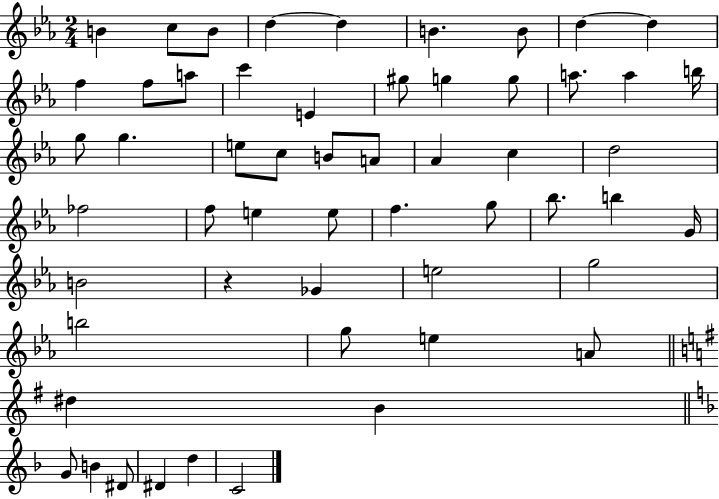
{
  \clef treble
  \numericTimeSignature
  \time 2/4
  \key ees \major
  b'4 c''8 b'8 | d''4~ d''4 | b'4. b'8 | d''4~ d''4 | \break f''4 f''8 a''8 | c'''4 e'4 | gis''8 g''4 g''8 | a''8. a''4 b''16 | \break g''8 g''4. | e''8 c''8 b'8 a'8 | aes'4 c''4 | d''2 | \break fes''2 | f''8 e''4 e''8 | f''4. g''8 | bes''8. b''4 g'16 | \break b'2 | r4 ges'4 | e''2 | g''2 | \break b''2 | g''8 e''4 a'8 | \bar "||" \break \key e \minor dis''4 b'4 | \bar "||" \break \key d \minor g'8 b'4 dis'8 | dis'4 d''4 | c'2 | \bar "|."
}